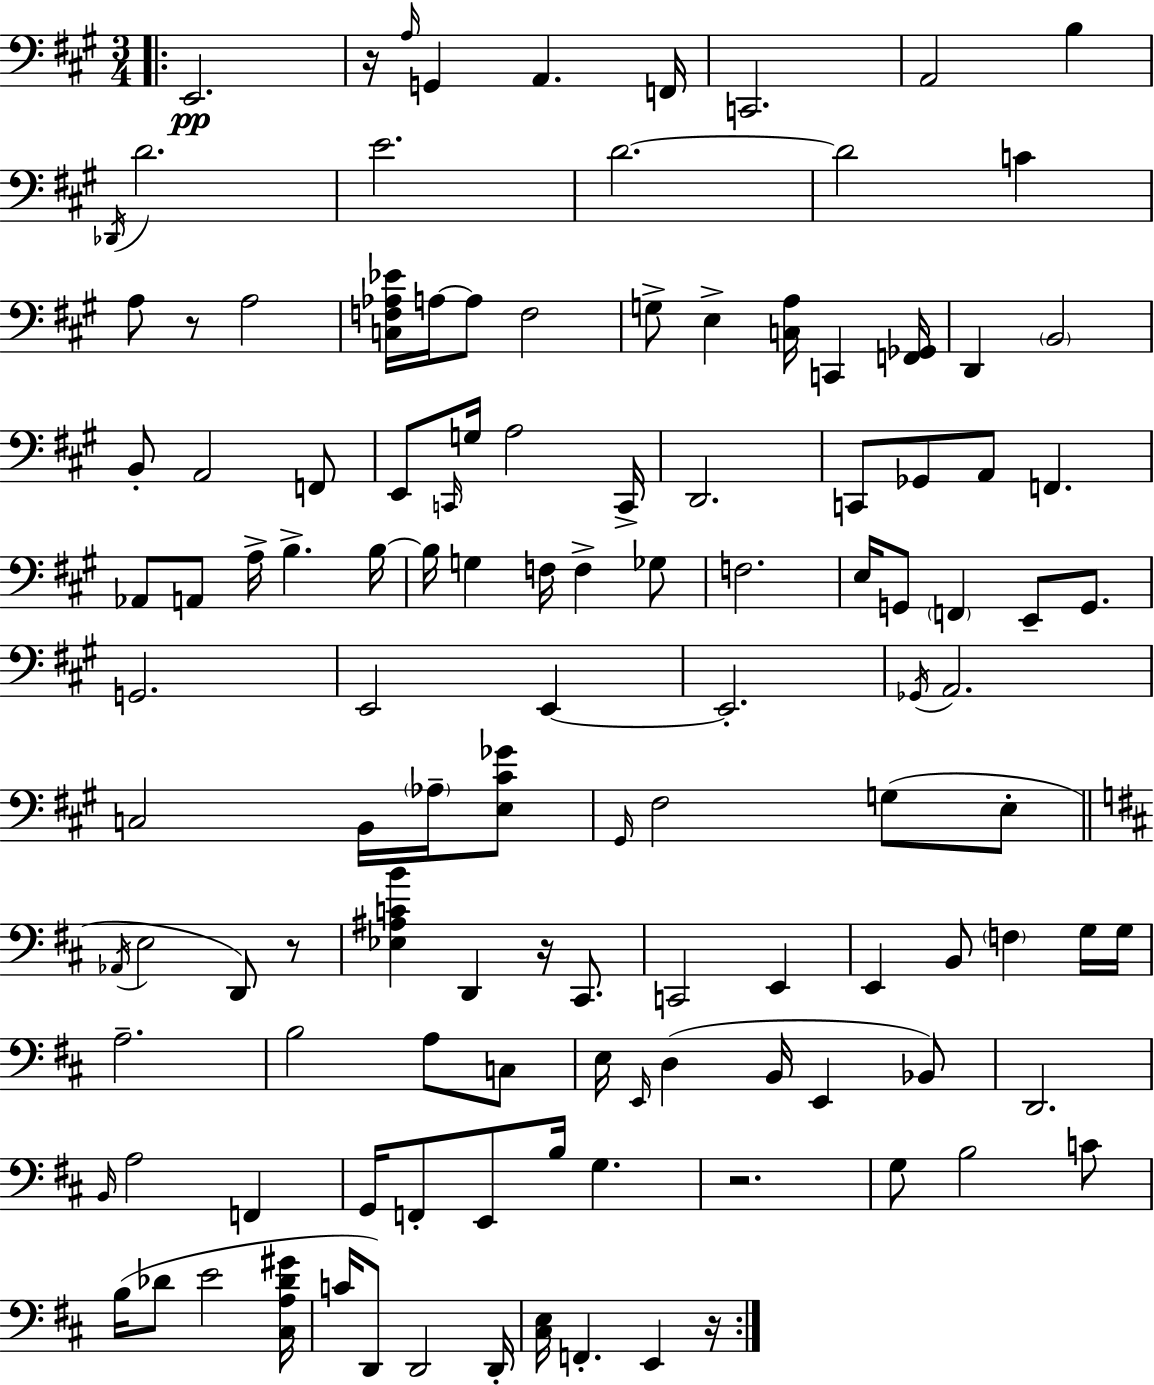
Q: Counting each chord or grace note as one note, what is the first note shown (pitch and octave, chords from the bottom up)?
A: E2